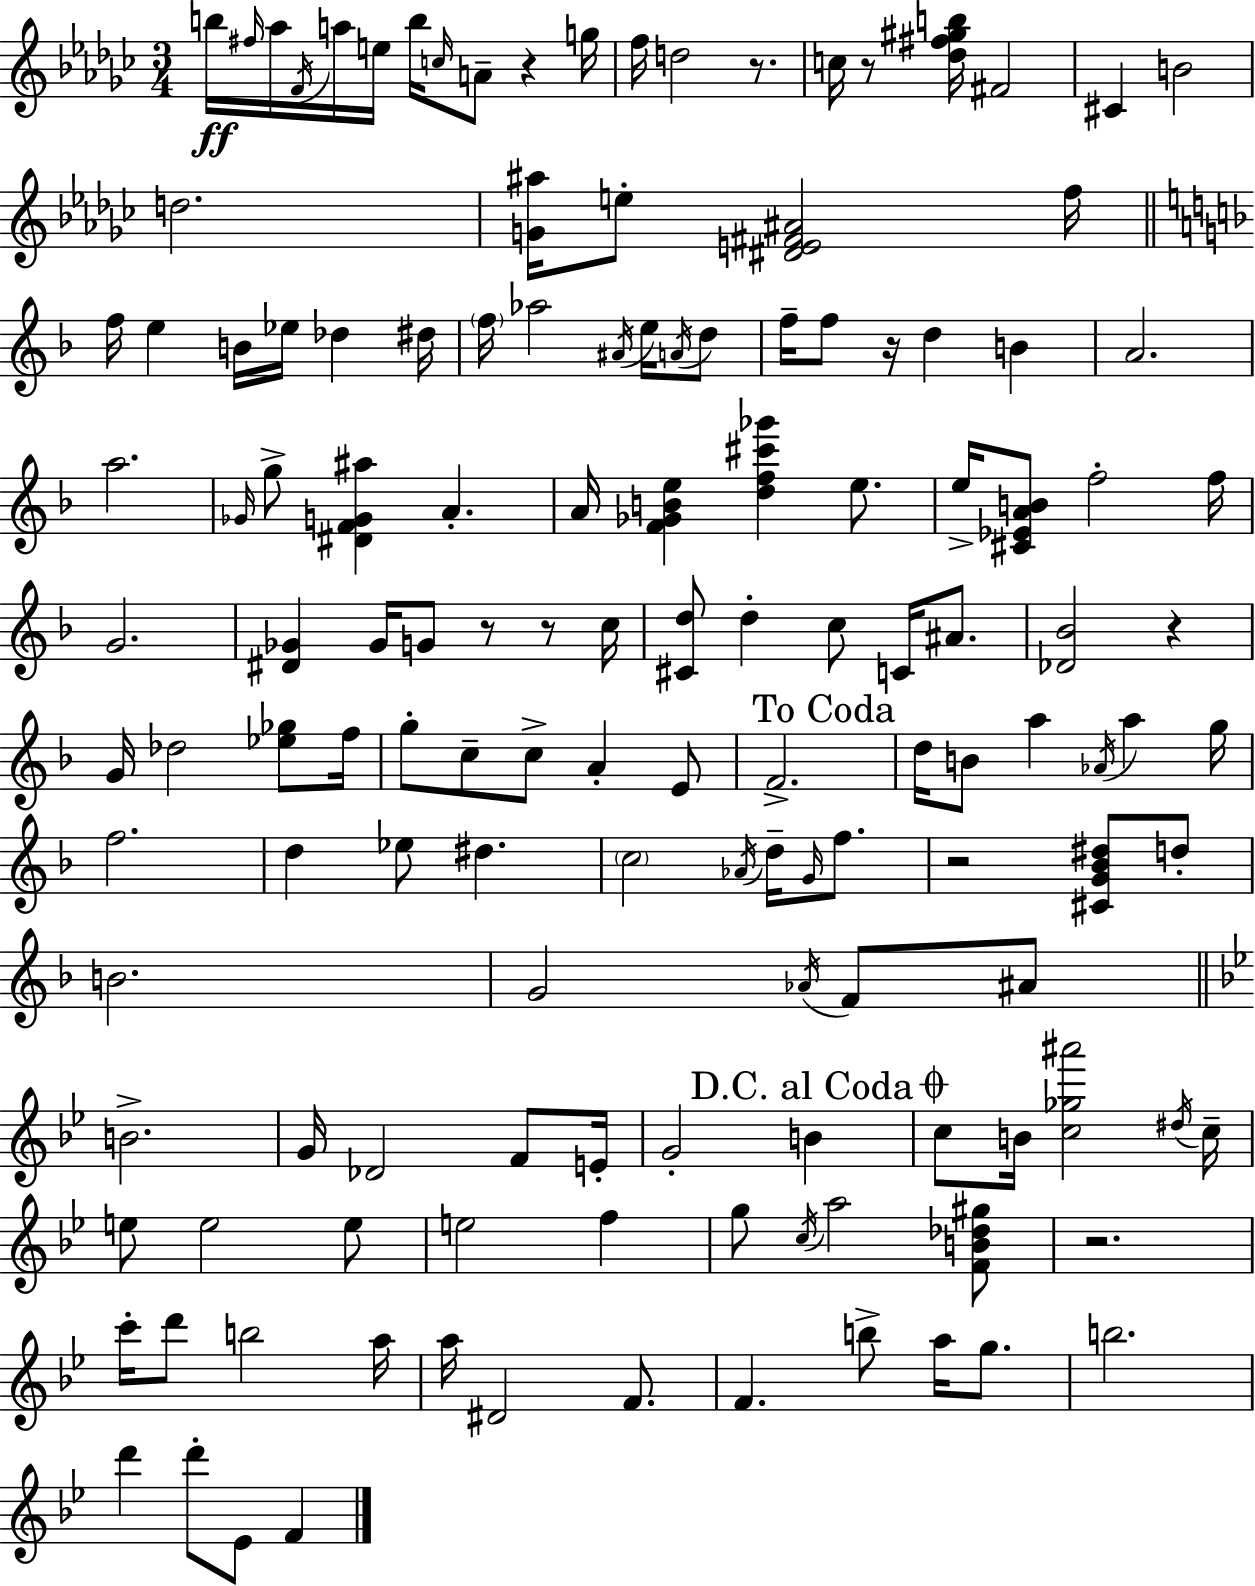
{
  \clef treble
  \numericTimeSignature
  \time 3/4
  \key ees \minor
  b''16\ff \grace { fis''16 } aes''16 \acciaccatura { f'16 } a''16 e''16 b''16 \grace { c''16 } a'8-- r4 g''16 | f''16 d''2 r8. | c''16 r8 <des'' fis'' gis'' b''>16 fis'2 | cis'4 b'2 | \break d''2. | <g' ais''>16 e''8-. <dis' e' fis' ais'>2 f''16 | \bar "||" \break \key f \major f''16 e''4 b'16 ees''16 des''4 dis''16 | \parenthesize f''16 aes''2 \acciaccatura { ais'16 } e''16 \acciaccatura { a'16 } d''8 | f''16-- f''8 r16 d''4 b'4 | a'2. | \break a''2. | \grace { ges'16 } g''8-> <dis' f' g' ais''>4 a'4.-. | a'16 <f' ges' b' e''>4 <d'' f'' cis''' ges'''>4 e''8. | e''16-> <cis' ees' a' b'>8 f''2-. f''16 | \break g'2. | <dis' ges'>4 ges'16 g'8 r8 r8 c''16 | <cis' d''>8 d''4-. c''8 c'16 ais'8. | <des' bes'>2 r4 | \break g'16 des''2 <ees'' ges''>8 f''16 | g''8-. c''8-- c''8-> a'4-. e'8 | f'2.-> | \once \override Score.RehearsalMark.break-visibility = #begin-of-line-invisible \once \override Score.RehearsalMark.self-alignment-X = #RIGHT \mark "To Coda" d''16 b'8 a''4 \acciaccatura { aes'16 } a''4 g''16 | \break f''2. | d''4 ees''8 dis''4. | \parenthesize c''2 \acciaccatura { aes'16 } d''16-- \grace { g'16 } f''8. | r2 <cis' g' bes' dis''>8 d''8-. | \break b'2. | g'2 \acciaccatura { aes'16 } f'8 ais'8 | \bar "||" \break \key g \minor b'2.-> | g'16 des'2 f'8 e'16-. | g'2-. b'4 | \once \override Score.RehearsalMark.break-visibility = #begin-of-line-invisible \once \override Score.RehearsalMark.self-alignment-X = #RIGHT \mark "D.C. al Coda" <>^\markup { \musicglyph "scripts.coda" } c''8 b'16 <c'' ges'' ais'''>2 \acciaccatura { dis''16 } c''16-- | \break e''8 e''2 e''8 | e''2 f''4 | g''8 \acciaccatura { c''16 } a''2 <f' b' des'' gis''>8 | r2. | \break c'''16-. d'''8 b''2 a''16 | a''16 dis'2 f'8. | f'4. b''8-> a''16 g''8. | b''2. | \break d'''4 d'''8-. ees'8 f'4 | \bar "|."
}